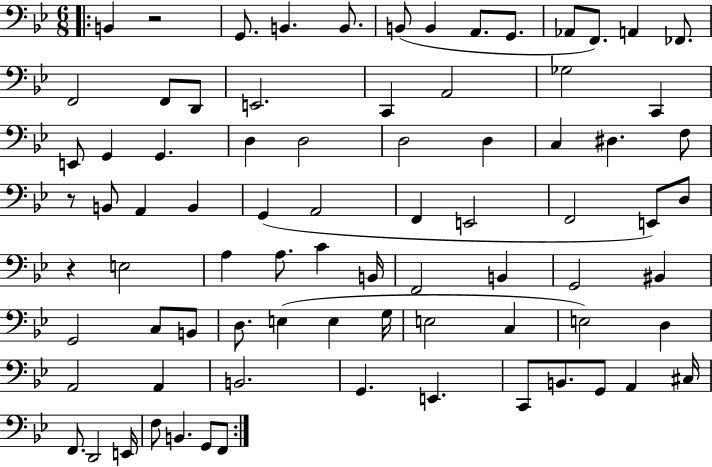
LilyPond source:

{
  \clef bass
  \numericTimeSignature
  \time 6/8
  \key bes \major
  \repeat volta 2 { \bar ".|:" b,4 r2 | g,8. b,4. b,8. | b,8( b,4 a,8. g,8. | aes,8 f,8.) a,4 fes,8. | \break f,2 f,8 d,8 | e,2. | c,4 a,2 | ges2 c,4 | \break e,8 g,4 g,4. | d4 d2 | d2 d4 | c4 dis4. f8 | \break r8 b,8 a,4 b,4 | g,4( a,2 | f,4 e,2 | f,2 e,8) d8 | \break r4 e2 | a4 a8. c'4 b,16 | f,2 b,4 | g,2 bis,4 | \break g,2 c8 b,8 | d8. e4( e4 g16 | e2 c4 | e2) d4 | \break a,2 a,4 | b,2. | g,4. e,4. | c,8 b,8. g,8 a,4 cis16 | \break f,8. d,2 e,16 | f8 b,4. g,8 f,8 | }
}